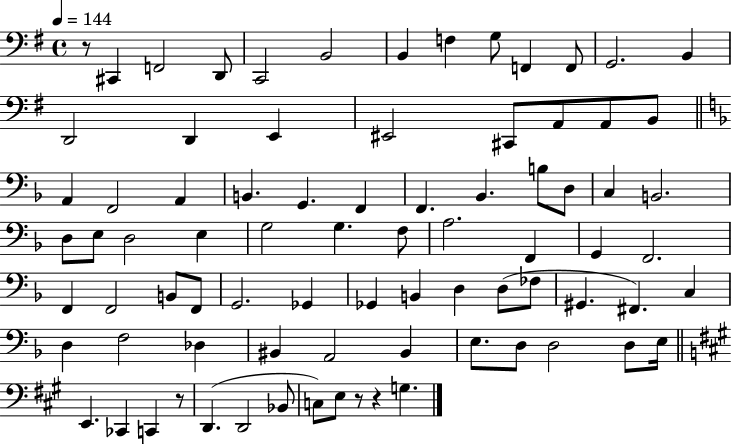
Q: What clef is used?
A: bass